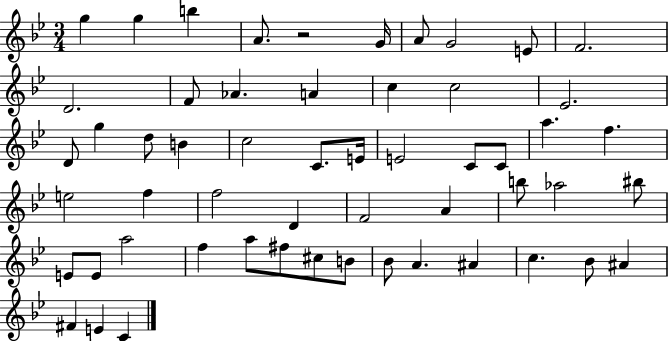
{
  \clef treble
  \numericTimeSignature
  \time 3/4
  \key bes \major
  g''4 g''4 b''4 | a'8. r2 g'16 | a'8 g'2 e'8 | f'2. | \break d'2. | f'8 aes'4. a'4 | c''4 c''2 | ees'2. | \break d'8 g''4 d''8 b'4 | c''2 c'8. e'16 | e'2 c'8 c'8 | a''4. f''4. | \break e''2 f''4 | f''2 d'4 | f'2 a'4 | b''8 aes''2 bis''8 | \break e'8 e'8 a''2 | f''4 a''8 fis''8 cis''8 b'8 | bes'8 a'4. ais'4 | c''4. bes'8 ais'4 | \break fis'4 e'4 c'4 | \bar "|."
}